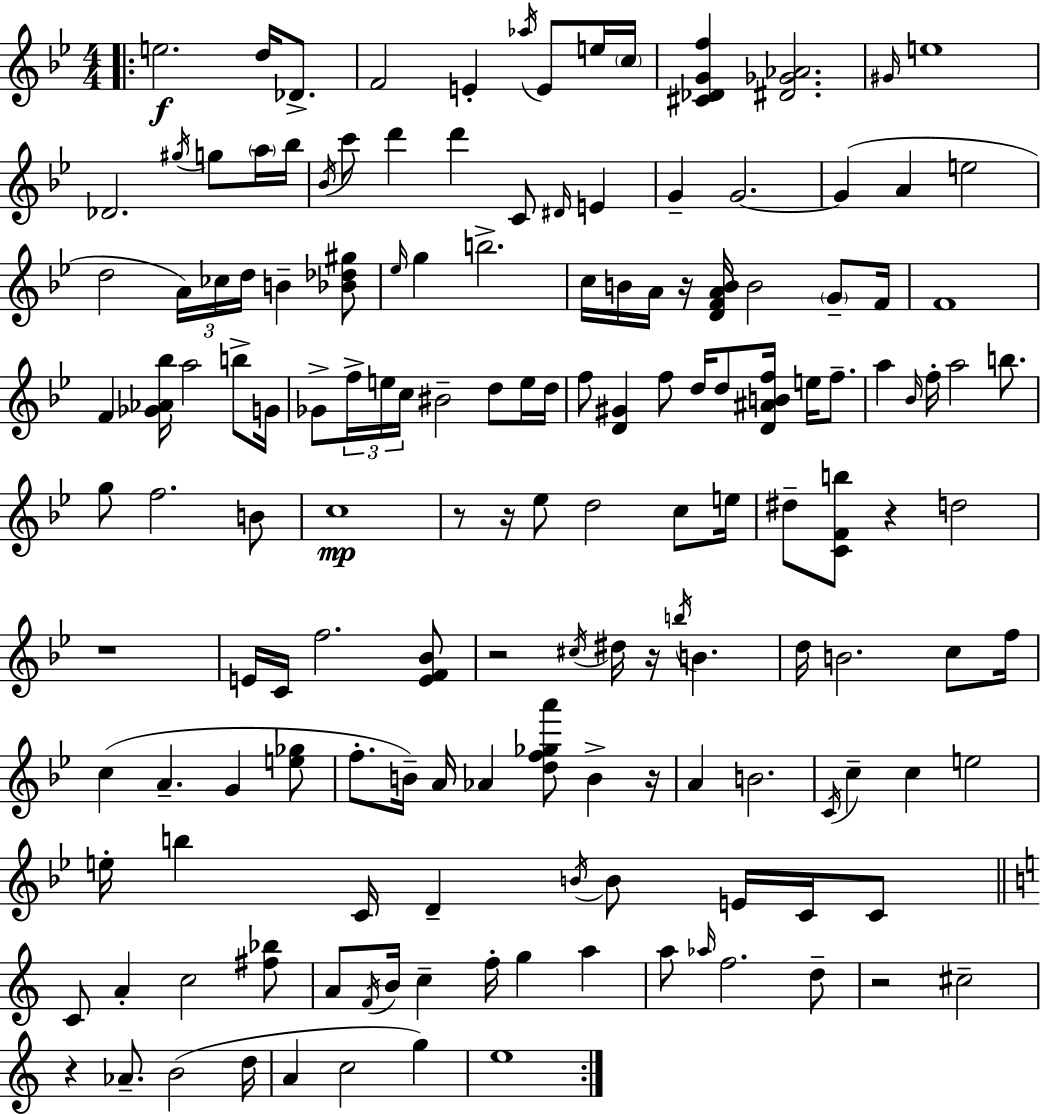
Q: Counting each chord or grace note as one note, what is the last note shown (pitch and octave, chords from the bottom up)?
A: E5